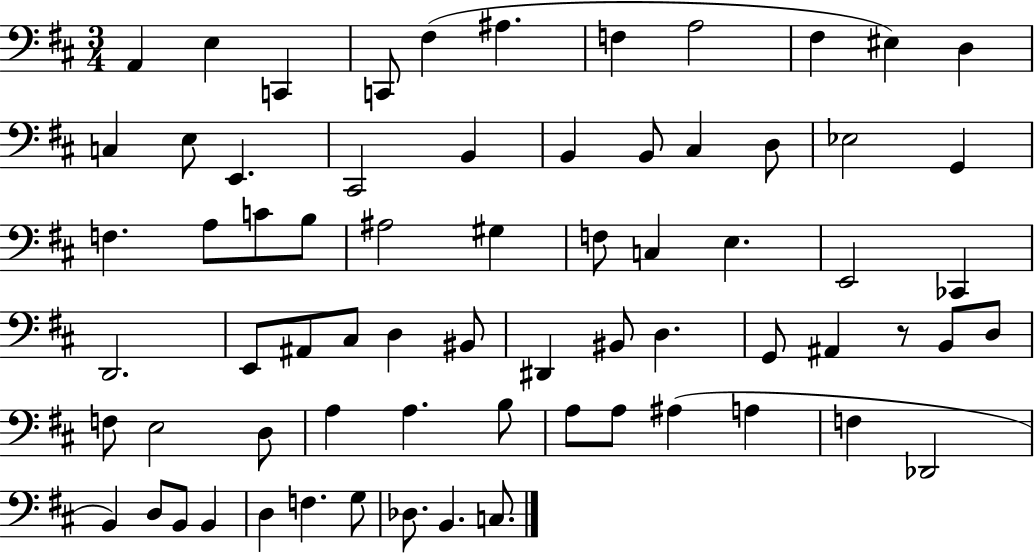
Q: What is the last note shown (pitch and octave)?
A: C3